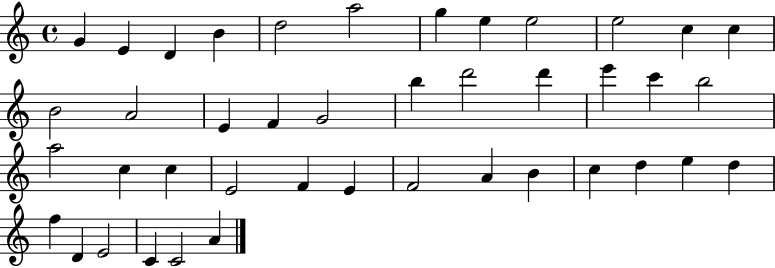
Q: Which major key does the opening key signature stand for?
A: C major